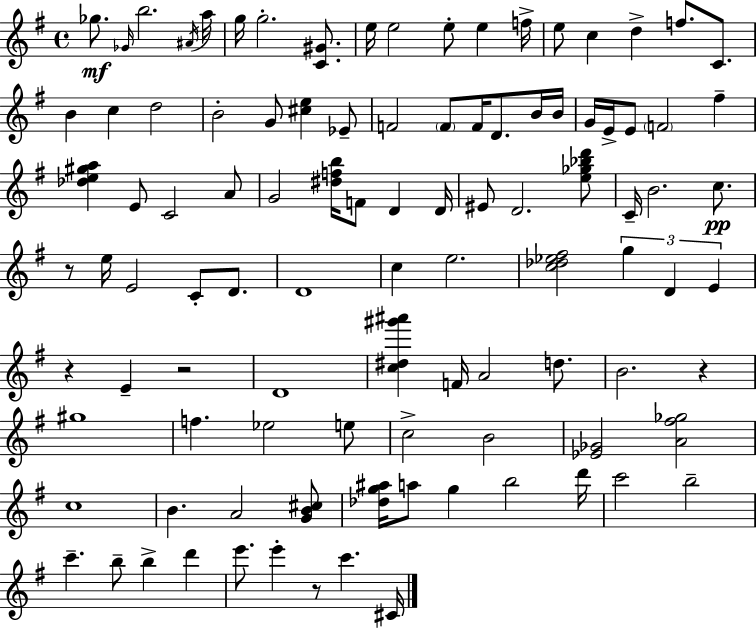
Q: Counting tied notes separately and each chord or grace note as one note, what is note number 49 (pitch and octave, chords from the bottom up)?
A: C4